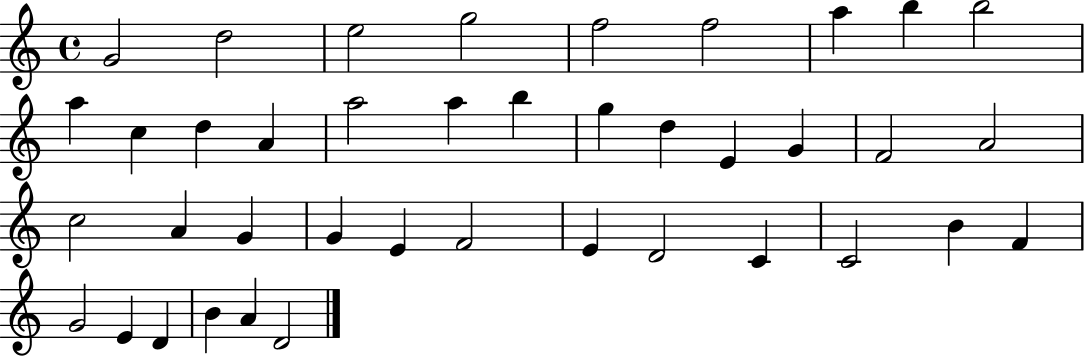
G4/h D5/h E5/h G5/h F5/h F5/h A5/q B5/q B5/h A5/q C5/q D5/q A4/q A5/h A5/q B5/q G5/q D5/q E4/q G4/q F4/h A4/h C5/h A4/q G4/q G4/q E4/q F4/h E4/q D4/h C4/q C4/h B4/q F4/q G4/h E4/q D4/q B4/q A4/q D4/h